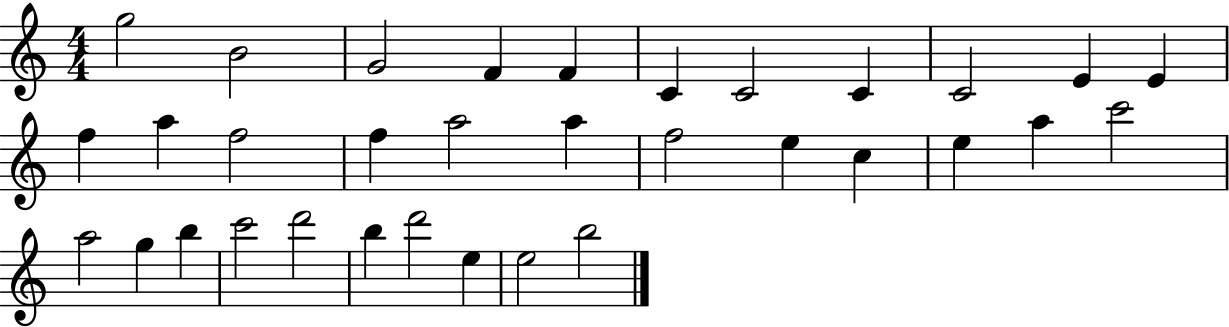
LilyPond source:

{
  \clef treble
  \numericTimeSignature
  \time 4/4
  \key c \major
  g''2 b'2 | g'2 f'4 f'4 | c'4 c'2 c'4 | c'2 e'4 e'4 | \break f''4 a''4 f''2 | f''4 a''2 a''4 | f''2 e''4 c''4 | e''4 a''4 c'''2 | \break a''2 g''4 b''4 | c'''2 d'''2 | b''4 d'''2 e''4 | e''2 b''2 | \break \bar "|."
}